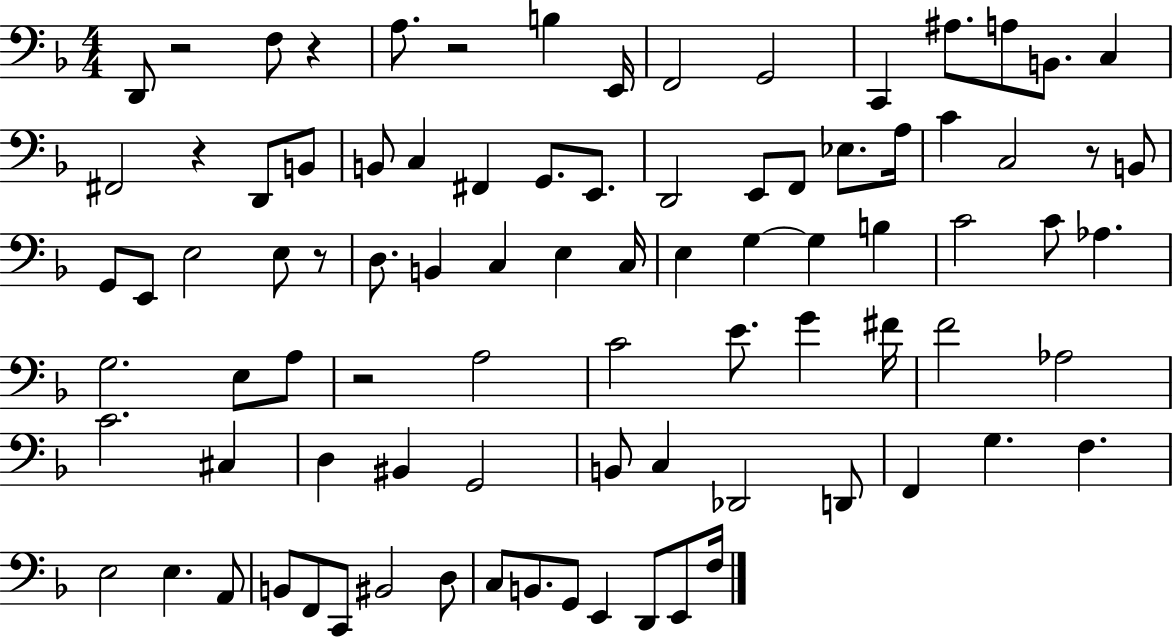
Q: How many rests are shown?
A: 7